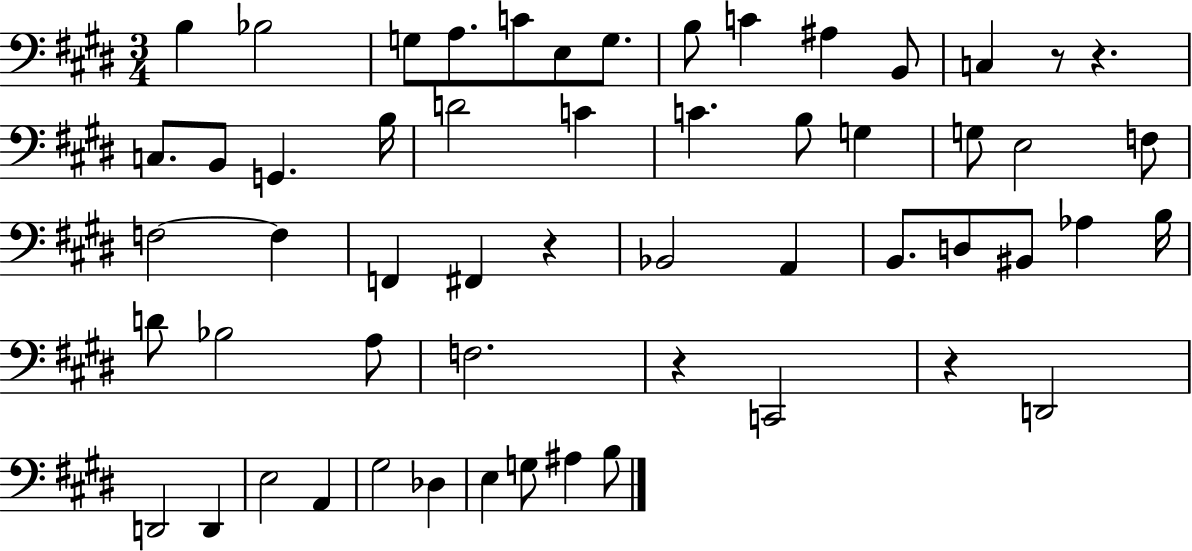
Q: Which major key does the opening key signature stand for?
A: E major